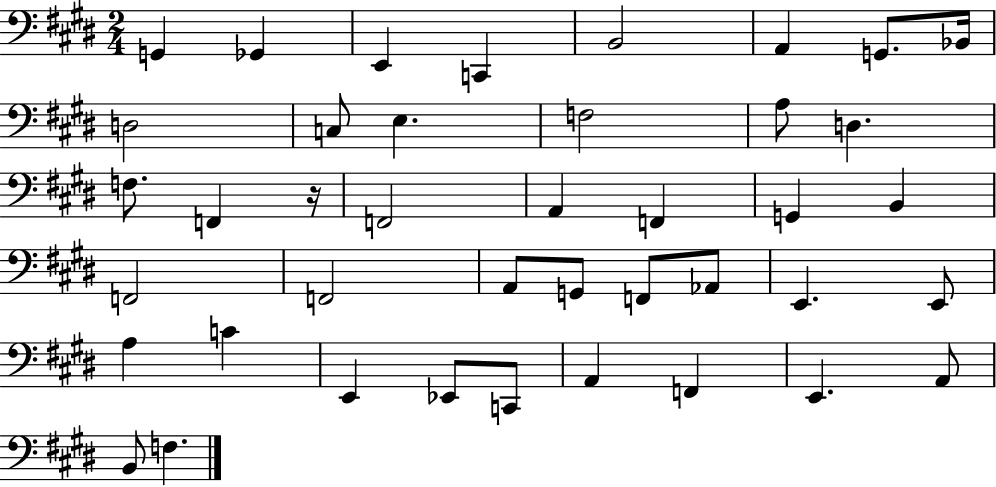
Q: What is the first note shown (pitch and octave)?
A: G2